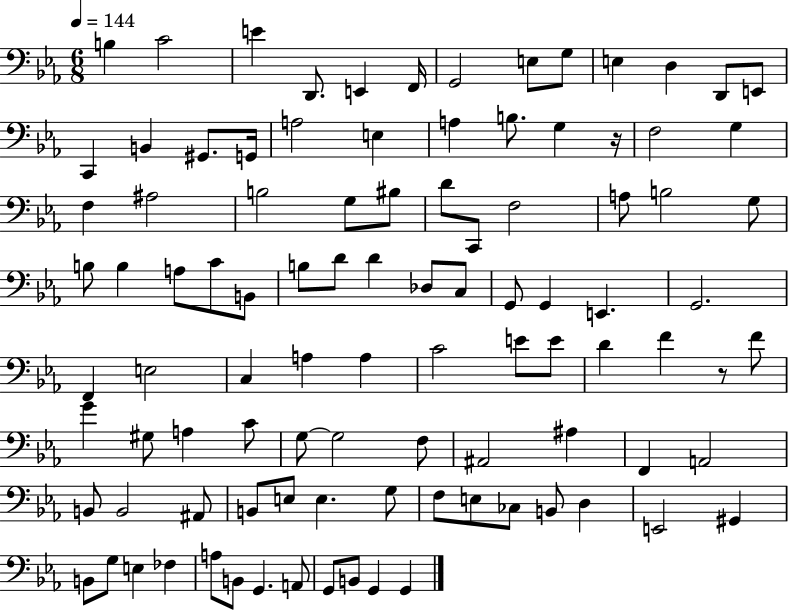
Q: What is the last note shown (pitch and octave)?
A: G2